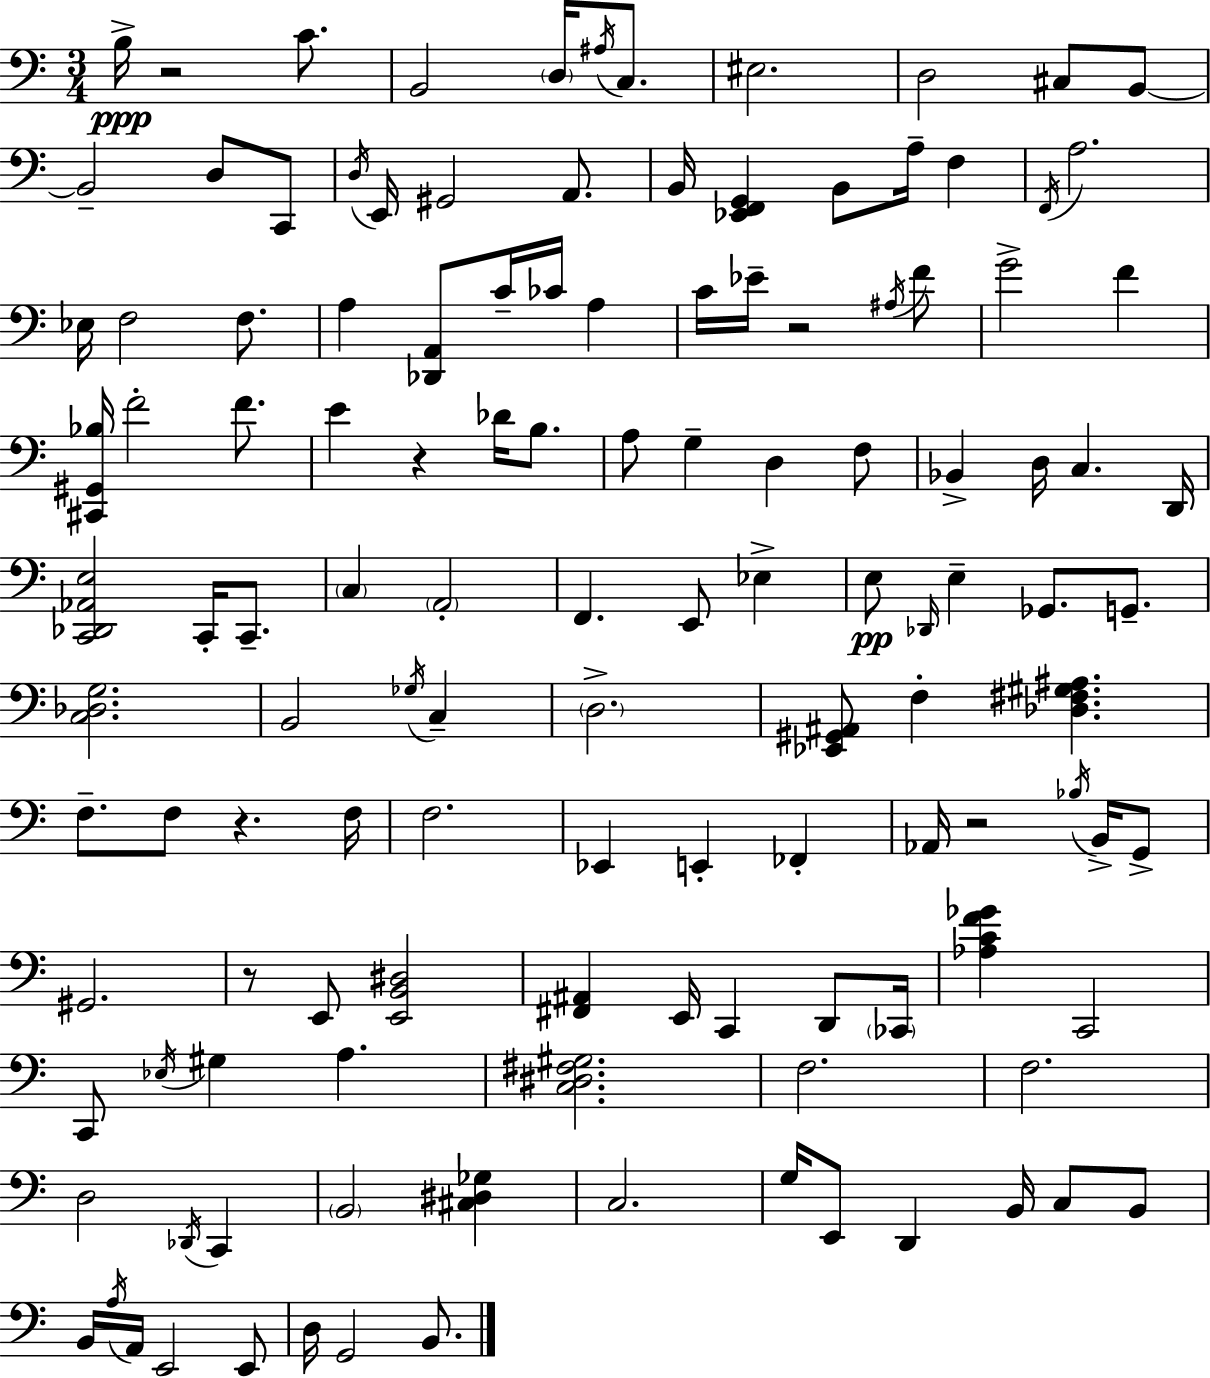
B3/s R/h C4/e. B2/h D3/s {A#3/s} C3/e. E#3/h. D3/h C#3/e B2/e B2/h D3/e C2/e {D3/s} E2/s G#2/h A2/e. B2/s [Eb2,F2,G2]/q B2/e A3/s F3/q {F2/s} A3/h. Eb3/s F3/h F3/e. A3/q [Db2,A2]/e C4/s Cb4/s A3/q C4/s Eb4/s R/h {A#3/s} F4/e G4/h F4/q [C#2,G#2,Bb3]/s F4/h F4/e. E4/q R/q Db4/s B3/e. A3/e G3/q D3/q F3/e Bb2/q D3/s C3/q. D2/s [C2,Db2,Ab2,E3]/h C2/s C2/e. C3/q A2/h F2/q. E2/e Eb3/q E3/e {Db2/s} E3/q Gb2/e. G2/e. [C3,Db3,G3]/h. B2/h {Gb3/s} C3/q D3/h. [Eb2,G#2,A#2]/e F3/q [Db3,F#3,G#3,A#3]/q. F3/e. F3/e R/q. F3/s F3/h. Eb2/q E2/q Fb2/q Ab2/s R/h {Bb3/s} B2/s G2/e G#2/h. R/e E2/e [E2,B2,D#3]/h [F#2,A#2]/q E2/s C2/q D2/e Cb2/s [Ab3,C4,F4,Gb4]/q C2/h C2/e {Eb3/s} G#3/q A3/q. [C3,D#3,F#3,G#3]/h. F3/h. F3/h. D3/h {Db2/s} C2/q B2/h [C#3,D#3,Gb3]/q C3/h. G3/s E2/e D2/q B2/s C3/e B2/e B2/s {A3/s} A2/s E2/h E2/e D3/s G2/h B2/e.